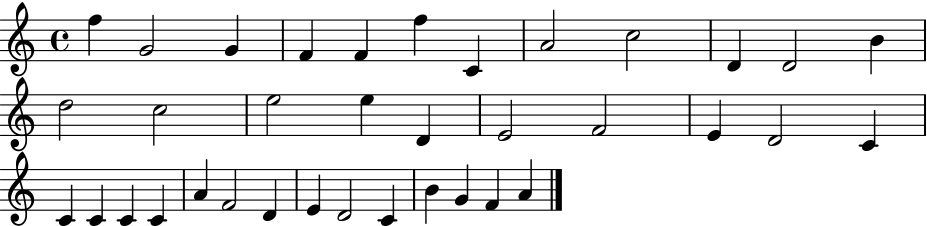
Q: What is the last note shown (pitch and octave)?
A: A4